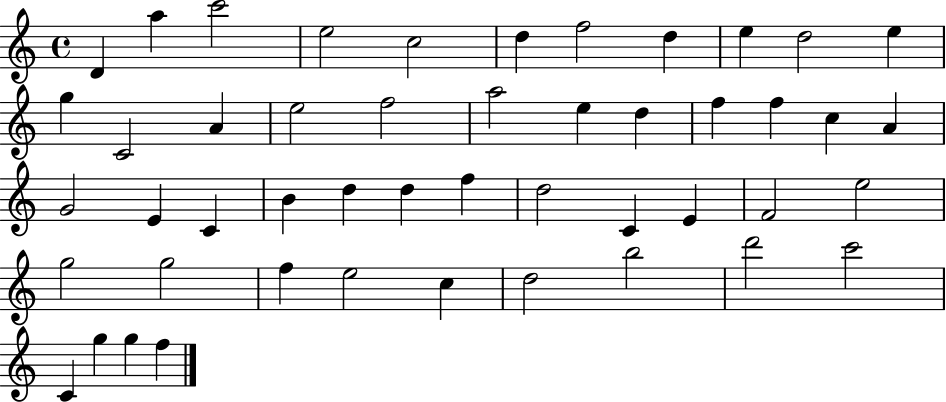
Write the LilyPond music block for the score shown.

{
  \clef treble
  \time 4/4
  \defaultTimeSignature
  \key c \major
  d'4 a''4 c'''2 | e''2 c''2 | d''4 f''2 d''4 | e''4 d''2 e''4 | \break g''4 c'2 a'4 | e''2 f''2 | a''2 e''4 d''4 | f''4 f''4 c''4 a'4 | \break g'2 e'4 c'4 | b'4 d''4 d''4 f''4 | d''2 c'4 e'4 | f'2 e''2 | \break g''2 g''2 | f''4 e''2 c''4 | d''2 b''2 | d'''2 c'''2 | \break c'4 g''4 g''4 f''4 | \bar "|."
}